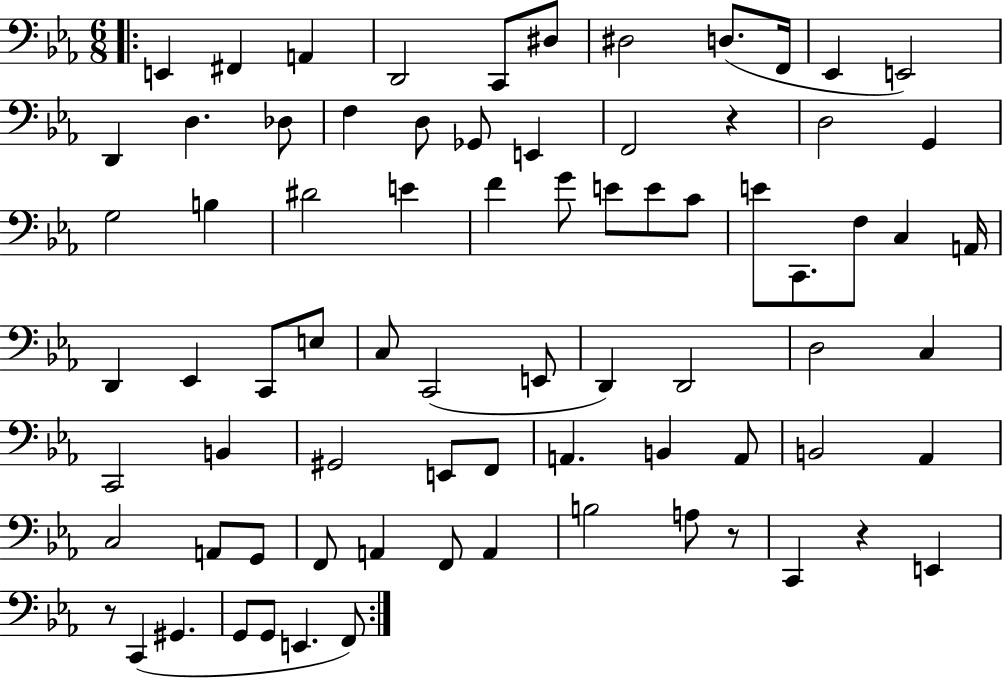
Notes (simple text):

E2/q F#2/q A2/q D2/h C2/e D#3/e D#3/h D3/e. F2/s Eb2/q E2/h D2/q D3/q. Db3/e F3/q D3/e Gb2/e E2/q F2/h R/q D3/h G2/q G3/h B3/q D#4/h E4/q F4/q G4/e E4/e E4/e C4/e E4/e C2/e. F3/e C3/q A2/s D2/q Eb2/q C2/e E3/e C3/e C2/h E2/e D2/q D2/h D3/h C3/q C2/h B2/q G#2/h E2/e F2/e A2/q. B2/q A2/e B2/h Ab2/q C3/h A2/e G2/e F2/e A2/q F2/e A2/q B3/h A3/e R/e C2/q R/q E2/q R/e C2/q G#2/q. G2/e G2/e E2/q. F2/e